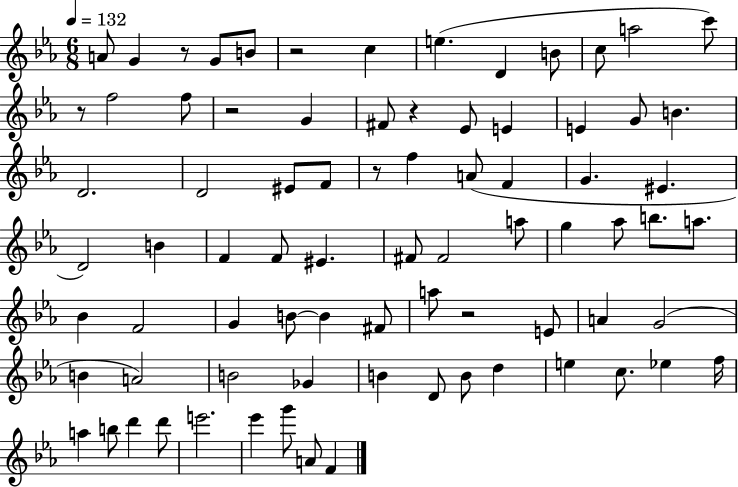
X:1
T:
M:6/8
L:1/8
Q:1/4=132
K:Eb
=A G2 z G =B | z4 c2 | (=e3 D2 =B | c =a4 c') |
z f4 f | z4 G2 | ^F z2 E =E2 | =E2 G =B3 |
D6 | D4 ^E F | z f2 (=A F2 | G3 ^E3 |
D4) =B2 | F2 F ^E3 | ^F ^F4 =a | g2 a =b3/2 =a3/2 |
B2 F4 | G2 =B- =B2 ^F | =a z4 =E | =A2 (G4 |
=B2 =A4) | =B4 _G2 | =B2 D =B d2 | =e2 c3/2 _e2 f/2 |
=a2 =b d'2 d' | =e'6 | e'2 g' =A F2 |]